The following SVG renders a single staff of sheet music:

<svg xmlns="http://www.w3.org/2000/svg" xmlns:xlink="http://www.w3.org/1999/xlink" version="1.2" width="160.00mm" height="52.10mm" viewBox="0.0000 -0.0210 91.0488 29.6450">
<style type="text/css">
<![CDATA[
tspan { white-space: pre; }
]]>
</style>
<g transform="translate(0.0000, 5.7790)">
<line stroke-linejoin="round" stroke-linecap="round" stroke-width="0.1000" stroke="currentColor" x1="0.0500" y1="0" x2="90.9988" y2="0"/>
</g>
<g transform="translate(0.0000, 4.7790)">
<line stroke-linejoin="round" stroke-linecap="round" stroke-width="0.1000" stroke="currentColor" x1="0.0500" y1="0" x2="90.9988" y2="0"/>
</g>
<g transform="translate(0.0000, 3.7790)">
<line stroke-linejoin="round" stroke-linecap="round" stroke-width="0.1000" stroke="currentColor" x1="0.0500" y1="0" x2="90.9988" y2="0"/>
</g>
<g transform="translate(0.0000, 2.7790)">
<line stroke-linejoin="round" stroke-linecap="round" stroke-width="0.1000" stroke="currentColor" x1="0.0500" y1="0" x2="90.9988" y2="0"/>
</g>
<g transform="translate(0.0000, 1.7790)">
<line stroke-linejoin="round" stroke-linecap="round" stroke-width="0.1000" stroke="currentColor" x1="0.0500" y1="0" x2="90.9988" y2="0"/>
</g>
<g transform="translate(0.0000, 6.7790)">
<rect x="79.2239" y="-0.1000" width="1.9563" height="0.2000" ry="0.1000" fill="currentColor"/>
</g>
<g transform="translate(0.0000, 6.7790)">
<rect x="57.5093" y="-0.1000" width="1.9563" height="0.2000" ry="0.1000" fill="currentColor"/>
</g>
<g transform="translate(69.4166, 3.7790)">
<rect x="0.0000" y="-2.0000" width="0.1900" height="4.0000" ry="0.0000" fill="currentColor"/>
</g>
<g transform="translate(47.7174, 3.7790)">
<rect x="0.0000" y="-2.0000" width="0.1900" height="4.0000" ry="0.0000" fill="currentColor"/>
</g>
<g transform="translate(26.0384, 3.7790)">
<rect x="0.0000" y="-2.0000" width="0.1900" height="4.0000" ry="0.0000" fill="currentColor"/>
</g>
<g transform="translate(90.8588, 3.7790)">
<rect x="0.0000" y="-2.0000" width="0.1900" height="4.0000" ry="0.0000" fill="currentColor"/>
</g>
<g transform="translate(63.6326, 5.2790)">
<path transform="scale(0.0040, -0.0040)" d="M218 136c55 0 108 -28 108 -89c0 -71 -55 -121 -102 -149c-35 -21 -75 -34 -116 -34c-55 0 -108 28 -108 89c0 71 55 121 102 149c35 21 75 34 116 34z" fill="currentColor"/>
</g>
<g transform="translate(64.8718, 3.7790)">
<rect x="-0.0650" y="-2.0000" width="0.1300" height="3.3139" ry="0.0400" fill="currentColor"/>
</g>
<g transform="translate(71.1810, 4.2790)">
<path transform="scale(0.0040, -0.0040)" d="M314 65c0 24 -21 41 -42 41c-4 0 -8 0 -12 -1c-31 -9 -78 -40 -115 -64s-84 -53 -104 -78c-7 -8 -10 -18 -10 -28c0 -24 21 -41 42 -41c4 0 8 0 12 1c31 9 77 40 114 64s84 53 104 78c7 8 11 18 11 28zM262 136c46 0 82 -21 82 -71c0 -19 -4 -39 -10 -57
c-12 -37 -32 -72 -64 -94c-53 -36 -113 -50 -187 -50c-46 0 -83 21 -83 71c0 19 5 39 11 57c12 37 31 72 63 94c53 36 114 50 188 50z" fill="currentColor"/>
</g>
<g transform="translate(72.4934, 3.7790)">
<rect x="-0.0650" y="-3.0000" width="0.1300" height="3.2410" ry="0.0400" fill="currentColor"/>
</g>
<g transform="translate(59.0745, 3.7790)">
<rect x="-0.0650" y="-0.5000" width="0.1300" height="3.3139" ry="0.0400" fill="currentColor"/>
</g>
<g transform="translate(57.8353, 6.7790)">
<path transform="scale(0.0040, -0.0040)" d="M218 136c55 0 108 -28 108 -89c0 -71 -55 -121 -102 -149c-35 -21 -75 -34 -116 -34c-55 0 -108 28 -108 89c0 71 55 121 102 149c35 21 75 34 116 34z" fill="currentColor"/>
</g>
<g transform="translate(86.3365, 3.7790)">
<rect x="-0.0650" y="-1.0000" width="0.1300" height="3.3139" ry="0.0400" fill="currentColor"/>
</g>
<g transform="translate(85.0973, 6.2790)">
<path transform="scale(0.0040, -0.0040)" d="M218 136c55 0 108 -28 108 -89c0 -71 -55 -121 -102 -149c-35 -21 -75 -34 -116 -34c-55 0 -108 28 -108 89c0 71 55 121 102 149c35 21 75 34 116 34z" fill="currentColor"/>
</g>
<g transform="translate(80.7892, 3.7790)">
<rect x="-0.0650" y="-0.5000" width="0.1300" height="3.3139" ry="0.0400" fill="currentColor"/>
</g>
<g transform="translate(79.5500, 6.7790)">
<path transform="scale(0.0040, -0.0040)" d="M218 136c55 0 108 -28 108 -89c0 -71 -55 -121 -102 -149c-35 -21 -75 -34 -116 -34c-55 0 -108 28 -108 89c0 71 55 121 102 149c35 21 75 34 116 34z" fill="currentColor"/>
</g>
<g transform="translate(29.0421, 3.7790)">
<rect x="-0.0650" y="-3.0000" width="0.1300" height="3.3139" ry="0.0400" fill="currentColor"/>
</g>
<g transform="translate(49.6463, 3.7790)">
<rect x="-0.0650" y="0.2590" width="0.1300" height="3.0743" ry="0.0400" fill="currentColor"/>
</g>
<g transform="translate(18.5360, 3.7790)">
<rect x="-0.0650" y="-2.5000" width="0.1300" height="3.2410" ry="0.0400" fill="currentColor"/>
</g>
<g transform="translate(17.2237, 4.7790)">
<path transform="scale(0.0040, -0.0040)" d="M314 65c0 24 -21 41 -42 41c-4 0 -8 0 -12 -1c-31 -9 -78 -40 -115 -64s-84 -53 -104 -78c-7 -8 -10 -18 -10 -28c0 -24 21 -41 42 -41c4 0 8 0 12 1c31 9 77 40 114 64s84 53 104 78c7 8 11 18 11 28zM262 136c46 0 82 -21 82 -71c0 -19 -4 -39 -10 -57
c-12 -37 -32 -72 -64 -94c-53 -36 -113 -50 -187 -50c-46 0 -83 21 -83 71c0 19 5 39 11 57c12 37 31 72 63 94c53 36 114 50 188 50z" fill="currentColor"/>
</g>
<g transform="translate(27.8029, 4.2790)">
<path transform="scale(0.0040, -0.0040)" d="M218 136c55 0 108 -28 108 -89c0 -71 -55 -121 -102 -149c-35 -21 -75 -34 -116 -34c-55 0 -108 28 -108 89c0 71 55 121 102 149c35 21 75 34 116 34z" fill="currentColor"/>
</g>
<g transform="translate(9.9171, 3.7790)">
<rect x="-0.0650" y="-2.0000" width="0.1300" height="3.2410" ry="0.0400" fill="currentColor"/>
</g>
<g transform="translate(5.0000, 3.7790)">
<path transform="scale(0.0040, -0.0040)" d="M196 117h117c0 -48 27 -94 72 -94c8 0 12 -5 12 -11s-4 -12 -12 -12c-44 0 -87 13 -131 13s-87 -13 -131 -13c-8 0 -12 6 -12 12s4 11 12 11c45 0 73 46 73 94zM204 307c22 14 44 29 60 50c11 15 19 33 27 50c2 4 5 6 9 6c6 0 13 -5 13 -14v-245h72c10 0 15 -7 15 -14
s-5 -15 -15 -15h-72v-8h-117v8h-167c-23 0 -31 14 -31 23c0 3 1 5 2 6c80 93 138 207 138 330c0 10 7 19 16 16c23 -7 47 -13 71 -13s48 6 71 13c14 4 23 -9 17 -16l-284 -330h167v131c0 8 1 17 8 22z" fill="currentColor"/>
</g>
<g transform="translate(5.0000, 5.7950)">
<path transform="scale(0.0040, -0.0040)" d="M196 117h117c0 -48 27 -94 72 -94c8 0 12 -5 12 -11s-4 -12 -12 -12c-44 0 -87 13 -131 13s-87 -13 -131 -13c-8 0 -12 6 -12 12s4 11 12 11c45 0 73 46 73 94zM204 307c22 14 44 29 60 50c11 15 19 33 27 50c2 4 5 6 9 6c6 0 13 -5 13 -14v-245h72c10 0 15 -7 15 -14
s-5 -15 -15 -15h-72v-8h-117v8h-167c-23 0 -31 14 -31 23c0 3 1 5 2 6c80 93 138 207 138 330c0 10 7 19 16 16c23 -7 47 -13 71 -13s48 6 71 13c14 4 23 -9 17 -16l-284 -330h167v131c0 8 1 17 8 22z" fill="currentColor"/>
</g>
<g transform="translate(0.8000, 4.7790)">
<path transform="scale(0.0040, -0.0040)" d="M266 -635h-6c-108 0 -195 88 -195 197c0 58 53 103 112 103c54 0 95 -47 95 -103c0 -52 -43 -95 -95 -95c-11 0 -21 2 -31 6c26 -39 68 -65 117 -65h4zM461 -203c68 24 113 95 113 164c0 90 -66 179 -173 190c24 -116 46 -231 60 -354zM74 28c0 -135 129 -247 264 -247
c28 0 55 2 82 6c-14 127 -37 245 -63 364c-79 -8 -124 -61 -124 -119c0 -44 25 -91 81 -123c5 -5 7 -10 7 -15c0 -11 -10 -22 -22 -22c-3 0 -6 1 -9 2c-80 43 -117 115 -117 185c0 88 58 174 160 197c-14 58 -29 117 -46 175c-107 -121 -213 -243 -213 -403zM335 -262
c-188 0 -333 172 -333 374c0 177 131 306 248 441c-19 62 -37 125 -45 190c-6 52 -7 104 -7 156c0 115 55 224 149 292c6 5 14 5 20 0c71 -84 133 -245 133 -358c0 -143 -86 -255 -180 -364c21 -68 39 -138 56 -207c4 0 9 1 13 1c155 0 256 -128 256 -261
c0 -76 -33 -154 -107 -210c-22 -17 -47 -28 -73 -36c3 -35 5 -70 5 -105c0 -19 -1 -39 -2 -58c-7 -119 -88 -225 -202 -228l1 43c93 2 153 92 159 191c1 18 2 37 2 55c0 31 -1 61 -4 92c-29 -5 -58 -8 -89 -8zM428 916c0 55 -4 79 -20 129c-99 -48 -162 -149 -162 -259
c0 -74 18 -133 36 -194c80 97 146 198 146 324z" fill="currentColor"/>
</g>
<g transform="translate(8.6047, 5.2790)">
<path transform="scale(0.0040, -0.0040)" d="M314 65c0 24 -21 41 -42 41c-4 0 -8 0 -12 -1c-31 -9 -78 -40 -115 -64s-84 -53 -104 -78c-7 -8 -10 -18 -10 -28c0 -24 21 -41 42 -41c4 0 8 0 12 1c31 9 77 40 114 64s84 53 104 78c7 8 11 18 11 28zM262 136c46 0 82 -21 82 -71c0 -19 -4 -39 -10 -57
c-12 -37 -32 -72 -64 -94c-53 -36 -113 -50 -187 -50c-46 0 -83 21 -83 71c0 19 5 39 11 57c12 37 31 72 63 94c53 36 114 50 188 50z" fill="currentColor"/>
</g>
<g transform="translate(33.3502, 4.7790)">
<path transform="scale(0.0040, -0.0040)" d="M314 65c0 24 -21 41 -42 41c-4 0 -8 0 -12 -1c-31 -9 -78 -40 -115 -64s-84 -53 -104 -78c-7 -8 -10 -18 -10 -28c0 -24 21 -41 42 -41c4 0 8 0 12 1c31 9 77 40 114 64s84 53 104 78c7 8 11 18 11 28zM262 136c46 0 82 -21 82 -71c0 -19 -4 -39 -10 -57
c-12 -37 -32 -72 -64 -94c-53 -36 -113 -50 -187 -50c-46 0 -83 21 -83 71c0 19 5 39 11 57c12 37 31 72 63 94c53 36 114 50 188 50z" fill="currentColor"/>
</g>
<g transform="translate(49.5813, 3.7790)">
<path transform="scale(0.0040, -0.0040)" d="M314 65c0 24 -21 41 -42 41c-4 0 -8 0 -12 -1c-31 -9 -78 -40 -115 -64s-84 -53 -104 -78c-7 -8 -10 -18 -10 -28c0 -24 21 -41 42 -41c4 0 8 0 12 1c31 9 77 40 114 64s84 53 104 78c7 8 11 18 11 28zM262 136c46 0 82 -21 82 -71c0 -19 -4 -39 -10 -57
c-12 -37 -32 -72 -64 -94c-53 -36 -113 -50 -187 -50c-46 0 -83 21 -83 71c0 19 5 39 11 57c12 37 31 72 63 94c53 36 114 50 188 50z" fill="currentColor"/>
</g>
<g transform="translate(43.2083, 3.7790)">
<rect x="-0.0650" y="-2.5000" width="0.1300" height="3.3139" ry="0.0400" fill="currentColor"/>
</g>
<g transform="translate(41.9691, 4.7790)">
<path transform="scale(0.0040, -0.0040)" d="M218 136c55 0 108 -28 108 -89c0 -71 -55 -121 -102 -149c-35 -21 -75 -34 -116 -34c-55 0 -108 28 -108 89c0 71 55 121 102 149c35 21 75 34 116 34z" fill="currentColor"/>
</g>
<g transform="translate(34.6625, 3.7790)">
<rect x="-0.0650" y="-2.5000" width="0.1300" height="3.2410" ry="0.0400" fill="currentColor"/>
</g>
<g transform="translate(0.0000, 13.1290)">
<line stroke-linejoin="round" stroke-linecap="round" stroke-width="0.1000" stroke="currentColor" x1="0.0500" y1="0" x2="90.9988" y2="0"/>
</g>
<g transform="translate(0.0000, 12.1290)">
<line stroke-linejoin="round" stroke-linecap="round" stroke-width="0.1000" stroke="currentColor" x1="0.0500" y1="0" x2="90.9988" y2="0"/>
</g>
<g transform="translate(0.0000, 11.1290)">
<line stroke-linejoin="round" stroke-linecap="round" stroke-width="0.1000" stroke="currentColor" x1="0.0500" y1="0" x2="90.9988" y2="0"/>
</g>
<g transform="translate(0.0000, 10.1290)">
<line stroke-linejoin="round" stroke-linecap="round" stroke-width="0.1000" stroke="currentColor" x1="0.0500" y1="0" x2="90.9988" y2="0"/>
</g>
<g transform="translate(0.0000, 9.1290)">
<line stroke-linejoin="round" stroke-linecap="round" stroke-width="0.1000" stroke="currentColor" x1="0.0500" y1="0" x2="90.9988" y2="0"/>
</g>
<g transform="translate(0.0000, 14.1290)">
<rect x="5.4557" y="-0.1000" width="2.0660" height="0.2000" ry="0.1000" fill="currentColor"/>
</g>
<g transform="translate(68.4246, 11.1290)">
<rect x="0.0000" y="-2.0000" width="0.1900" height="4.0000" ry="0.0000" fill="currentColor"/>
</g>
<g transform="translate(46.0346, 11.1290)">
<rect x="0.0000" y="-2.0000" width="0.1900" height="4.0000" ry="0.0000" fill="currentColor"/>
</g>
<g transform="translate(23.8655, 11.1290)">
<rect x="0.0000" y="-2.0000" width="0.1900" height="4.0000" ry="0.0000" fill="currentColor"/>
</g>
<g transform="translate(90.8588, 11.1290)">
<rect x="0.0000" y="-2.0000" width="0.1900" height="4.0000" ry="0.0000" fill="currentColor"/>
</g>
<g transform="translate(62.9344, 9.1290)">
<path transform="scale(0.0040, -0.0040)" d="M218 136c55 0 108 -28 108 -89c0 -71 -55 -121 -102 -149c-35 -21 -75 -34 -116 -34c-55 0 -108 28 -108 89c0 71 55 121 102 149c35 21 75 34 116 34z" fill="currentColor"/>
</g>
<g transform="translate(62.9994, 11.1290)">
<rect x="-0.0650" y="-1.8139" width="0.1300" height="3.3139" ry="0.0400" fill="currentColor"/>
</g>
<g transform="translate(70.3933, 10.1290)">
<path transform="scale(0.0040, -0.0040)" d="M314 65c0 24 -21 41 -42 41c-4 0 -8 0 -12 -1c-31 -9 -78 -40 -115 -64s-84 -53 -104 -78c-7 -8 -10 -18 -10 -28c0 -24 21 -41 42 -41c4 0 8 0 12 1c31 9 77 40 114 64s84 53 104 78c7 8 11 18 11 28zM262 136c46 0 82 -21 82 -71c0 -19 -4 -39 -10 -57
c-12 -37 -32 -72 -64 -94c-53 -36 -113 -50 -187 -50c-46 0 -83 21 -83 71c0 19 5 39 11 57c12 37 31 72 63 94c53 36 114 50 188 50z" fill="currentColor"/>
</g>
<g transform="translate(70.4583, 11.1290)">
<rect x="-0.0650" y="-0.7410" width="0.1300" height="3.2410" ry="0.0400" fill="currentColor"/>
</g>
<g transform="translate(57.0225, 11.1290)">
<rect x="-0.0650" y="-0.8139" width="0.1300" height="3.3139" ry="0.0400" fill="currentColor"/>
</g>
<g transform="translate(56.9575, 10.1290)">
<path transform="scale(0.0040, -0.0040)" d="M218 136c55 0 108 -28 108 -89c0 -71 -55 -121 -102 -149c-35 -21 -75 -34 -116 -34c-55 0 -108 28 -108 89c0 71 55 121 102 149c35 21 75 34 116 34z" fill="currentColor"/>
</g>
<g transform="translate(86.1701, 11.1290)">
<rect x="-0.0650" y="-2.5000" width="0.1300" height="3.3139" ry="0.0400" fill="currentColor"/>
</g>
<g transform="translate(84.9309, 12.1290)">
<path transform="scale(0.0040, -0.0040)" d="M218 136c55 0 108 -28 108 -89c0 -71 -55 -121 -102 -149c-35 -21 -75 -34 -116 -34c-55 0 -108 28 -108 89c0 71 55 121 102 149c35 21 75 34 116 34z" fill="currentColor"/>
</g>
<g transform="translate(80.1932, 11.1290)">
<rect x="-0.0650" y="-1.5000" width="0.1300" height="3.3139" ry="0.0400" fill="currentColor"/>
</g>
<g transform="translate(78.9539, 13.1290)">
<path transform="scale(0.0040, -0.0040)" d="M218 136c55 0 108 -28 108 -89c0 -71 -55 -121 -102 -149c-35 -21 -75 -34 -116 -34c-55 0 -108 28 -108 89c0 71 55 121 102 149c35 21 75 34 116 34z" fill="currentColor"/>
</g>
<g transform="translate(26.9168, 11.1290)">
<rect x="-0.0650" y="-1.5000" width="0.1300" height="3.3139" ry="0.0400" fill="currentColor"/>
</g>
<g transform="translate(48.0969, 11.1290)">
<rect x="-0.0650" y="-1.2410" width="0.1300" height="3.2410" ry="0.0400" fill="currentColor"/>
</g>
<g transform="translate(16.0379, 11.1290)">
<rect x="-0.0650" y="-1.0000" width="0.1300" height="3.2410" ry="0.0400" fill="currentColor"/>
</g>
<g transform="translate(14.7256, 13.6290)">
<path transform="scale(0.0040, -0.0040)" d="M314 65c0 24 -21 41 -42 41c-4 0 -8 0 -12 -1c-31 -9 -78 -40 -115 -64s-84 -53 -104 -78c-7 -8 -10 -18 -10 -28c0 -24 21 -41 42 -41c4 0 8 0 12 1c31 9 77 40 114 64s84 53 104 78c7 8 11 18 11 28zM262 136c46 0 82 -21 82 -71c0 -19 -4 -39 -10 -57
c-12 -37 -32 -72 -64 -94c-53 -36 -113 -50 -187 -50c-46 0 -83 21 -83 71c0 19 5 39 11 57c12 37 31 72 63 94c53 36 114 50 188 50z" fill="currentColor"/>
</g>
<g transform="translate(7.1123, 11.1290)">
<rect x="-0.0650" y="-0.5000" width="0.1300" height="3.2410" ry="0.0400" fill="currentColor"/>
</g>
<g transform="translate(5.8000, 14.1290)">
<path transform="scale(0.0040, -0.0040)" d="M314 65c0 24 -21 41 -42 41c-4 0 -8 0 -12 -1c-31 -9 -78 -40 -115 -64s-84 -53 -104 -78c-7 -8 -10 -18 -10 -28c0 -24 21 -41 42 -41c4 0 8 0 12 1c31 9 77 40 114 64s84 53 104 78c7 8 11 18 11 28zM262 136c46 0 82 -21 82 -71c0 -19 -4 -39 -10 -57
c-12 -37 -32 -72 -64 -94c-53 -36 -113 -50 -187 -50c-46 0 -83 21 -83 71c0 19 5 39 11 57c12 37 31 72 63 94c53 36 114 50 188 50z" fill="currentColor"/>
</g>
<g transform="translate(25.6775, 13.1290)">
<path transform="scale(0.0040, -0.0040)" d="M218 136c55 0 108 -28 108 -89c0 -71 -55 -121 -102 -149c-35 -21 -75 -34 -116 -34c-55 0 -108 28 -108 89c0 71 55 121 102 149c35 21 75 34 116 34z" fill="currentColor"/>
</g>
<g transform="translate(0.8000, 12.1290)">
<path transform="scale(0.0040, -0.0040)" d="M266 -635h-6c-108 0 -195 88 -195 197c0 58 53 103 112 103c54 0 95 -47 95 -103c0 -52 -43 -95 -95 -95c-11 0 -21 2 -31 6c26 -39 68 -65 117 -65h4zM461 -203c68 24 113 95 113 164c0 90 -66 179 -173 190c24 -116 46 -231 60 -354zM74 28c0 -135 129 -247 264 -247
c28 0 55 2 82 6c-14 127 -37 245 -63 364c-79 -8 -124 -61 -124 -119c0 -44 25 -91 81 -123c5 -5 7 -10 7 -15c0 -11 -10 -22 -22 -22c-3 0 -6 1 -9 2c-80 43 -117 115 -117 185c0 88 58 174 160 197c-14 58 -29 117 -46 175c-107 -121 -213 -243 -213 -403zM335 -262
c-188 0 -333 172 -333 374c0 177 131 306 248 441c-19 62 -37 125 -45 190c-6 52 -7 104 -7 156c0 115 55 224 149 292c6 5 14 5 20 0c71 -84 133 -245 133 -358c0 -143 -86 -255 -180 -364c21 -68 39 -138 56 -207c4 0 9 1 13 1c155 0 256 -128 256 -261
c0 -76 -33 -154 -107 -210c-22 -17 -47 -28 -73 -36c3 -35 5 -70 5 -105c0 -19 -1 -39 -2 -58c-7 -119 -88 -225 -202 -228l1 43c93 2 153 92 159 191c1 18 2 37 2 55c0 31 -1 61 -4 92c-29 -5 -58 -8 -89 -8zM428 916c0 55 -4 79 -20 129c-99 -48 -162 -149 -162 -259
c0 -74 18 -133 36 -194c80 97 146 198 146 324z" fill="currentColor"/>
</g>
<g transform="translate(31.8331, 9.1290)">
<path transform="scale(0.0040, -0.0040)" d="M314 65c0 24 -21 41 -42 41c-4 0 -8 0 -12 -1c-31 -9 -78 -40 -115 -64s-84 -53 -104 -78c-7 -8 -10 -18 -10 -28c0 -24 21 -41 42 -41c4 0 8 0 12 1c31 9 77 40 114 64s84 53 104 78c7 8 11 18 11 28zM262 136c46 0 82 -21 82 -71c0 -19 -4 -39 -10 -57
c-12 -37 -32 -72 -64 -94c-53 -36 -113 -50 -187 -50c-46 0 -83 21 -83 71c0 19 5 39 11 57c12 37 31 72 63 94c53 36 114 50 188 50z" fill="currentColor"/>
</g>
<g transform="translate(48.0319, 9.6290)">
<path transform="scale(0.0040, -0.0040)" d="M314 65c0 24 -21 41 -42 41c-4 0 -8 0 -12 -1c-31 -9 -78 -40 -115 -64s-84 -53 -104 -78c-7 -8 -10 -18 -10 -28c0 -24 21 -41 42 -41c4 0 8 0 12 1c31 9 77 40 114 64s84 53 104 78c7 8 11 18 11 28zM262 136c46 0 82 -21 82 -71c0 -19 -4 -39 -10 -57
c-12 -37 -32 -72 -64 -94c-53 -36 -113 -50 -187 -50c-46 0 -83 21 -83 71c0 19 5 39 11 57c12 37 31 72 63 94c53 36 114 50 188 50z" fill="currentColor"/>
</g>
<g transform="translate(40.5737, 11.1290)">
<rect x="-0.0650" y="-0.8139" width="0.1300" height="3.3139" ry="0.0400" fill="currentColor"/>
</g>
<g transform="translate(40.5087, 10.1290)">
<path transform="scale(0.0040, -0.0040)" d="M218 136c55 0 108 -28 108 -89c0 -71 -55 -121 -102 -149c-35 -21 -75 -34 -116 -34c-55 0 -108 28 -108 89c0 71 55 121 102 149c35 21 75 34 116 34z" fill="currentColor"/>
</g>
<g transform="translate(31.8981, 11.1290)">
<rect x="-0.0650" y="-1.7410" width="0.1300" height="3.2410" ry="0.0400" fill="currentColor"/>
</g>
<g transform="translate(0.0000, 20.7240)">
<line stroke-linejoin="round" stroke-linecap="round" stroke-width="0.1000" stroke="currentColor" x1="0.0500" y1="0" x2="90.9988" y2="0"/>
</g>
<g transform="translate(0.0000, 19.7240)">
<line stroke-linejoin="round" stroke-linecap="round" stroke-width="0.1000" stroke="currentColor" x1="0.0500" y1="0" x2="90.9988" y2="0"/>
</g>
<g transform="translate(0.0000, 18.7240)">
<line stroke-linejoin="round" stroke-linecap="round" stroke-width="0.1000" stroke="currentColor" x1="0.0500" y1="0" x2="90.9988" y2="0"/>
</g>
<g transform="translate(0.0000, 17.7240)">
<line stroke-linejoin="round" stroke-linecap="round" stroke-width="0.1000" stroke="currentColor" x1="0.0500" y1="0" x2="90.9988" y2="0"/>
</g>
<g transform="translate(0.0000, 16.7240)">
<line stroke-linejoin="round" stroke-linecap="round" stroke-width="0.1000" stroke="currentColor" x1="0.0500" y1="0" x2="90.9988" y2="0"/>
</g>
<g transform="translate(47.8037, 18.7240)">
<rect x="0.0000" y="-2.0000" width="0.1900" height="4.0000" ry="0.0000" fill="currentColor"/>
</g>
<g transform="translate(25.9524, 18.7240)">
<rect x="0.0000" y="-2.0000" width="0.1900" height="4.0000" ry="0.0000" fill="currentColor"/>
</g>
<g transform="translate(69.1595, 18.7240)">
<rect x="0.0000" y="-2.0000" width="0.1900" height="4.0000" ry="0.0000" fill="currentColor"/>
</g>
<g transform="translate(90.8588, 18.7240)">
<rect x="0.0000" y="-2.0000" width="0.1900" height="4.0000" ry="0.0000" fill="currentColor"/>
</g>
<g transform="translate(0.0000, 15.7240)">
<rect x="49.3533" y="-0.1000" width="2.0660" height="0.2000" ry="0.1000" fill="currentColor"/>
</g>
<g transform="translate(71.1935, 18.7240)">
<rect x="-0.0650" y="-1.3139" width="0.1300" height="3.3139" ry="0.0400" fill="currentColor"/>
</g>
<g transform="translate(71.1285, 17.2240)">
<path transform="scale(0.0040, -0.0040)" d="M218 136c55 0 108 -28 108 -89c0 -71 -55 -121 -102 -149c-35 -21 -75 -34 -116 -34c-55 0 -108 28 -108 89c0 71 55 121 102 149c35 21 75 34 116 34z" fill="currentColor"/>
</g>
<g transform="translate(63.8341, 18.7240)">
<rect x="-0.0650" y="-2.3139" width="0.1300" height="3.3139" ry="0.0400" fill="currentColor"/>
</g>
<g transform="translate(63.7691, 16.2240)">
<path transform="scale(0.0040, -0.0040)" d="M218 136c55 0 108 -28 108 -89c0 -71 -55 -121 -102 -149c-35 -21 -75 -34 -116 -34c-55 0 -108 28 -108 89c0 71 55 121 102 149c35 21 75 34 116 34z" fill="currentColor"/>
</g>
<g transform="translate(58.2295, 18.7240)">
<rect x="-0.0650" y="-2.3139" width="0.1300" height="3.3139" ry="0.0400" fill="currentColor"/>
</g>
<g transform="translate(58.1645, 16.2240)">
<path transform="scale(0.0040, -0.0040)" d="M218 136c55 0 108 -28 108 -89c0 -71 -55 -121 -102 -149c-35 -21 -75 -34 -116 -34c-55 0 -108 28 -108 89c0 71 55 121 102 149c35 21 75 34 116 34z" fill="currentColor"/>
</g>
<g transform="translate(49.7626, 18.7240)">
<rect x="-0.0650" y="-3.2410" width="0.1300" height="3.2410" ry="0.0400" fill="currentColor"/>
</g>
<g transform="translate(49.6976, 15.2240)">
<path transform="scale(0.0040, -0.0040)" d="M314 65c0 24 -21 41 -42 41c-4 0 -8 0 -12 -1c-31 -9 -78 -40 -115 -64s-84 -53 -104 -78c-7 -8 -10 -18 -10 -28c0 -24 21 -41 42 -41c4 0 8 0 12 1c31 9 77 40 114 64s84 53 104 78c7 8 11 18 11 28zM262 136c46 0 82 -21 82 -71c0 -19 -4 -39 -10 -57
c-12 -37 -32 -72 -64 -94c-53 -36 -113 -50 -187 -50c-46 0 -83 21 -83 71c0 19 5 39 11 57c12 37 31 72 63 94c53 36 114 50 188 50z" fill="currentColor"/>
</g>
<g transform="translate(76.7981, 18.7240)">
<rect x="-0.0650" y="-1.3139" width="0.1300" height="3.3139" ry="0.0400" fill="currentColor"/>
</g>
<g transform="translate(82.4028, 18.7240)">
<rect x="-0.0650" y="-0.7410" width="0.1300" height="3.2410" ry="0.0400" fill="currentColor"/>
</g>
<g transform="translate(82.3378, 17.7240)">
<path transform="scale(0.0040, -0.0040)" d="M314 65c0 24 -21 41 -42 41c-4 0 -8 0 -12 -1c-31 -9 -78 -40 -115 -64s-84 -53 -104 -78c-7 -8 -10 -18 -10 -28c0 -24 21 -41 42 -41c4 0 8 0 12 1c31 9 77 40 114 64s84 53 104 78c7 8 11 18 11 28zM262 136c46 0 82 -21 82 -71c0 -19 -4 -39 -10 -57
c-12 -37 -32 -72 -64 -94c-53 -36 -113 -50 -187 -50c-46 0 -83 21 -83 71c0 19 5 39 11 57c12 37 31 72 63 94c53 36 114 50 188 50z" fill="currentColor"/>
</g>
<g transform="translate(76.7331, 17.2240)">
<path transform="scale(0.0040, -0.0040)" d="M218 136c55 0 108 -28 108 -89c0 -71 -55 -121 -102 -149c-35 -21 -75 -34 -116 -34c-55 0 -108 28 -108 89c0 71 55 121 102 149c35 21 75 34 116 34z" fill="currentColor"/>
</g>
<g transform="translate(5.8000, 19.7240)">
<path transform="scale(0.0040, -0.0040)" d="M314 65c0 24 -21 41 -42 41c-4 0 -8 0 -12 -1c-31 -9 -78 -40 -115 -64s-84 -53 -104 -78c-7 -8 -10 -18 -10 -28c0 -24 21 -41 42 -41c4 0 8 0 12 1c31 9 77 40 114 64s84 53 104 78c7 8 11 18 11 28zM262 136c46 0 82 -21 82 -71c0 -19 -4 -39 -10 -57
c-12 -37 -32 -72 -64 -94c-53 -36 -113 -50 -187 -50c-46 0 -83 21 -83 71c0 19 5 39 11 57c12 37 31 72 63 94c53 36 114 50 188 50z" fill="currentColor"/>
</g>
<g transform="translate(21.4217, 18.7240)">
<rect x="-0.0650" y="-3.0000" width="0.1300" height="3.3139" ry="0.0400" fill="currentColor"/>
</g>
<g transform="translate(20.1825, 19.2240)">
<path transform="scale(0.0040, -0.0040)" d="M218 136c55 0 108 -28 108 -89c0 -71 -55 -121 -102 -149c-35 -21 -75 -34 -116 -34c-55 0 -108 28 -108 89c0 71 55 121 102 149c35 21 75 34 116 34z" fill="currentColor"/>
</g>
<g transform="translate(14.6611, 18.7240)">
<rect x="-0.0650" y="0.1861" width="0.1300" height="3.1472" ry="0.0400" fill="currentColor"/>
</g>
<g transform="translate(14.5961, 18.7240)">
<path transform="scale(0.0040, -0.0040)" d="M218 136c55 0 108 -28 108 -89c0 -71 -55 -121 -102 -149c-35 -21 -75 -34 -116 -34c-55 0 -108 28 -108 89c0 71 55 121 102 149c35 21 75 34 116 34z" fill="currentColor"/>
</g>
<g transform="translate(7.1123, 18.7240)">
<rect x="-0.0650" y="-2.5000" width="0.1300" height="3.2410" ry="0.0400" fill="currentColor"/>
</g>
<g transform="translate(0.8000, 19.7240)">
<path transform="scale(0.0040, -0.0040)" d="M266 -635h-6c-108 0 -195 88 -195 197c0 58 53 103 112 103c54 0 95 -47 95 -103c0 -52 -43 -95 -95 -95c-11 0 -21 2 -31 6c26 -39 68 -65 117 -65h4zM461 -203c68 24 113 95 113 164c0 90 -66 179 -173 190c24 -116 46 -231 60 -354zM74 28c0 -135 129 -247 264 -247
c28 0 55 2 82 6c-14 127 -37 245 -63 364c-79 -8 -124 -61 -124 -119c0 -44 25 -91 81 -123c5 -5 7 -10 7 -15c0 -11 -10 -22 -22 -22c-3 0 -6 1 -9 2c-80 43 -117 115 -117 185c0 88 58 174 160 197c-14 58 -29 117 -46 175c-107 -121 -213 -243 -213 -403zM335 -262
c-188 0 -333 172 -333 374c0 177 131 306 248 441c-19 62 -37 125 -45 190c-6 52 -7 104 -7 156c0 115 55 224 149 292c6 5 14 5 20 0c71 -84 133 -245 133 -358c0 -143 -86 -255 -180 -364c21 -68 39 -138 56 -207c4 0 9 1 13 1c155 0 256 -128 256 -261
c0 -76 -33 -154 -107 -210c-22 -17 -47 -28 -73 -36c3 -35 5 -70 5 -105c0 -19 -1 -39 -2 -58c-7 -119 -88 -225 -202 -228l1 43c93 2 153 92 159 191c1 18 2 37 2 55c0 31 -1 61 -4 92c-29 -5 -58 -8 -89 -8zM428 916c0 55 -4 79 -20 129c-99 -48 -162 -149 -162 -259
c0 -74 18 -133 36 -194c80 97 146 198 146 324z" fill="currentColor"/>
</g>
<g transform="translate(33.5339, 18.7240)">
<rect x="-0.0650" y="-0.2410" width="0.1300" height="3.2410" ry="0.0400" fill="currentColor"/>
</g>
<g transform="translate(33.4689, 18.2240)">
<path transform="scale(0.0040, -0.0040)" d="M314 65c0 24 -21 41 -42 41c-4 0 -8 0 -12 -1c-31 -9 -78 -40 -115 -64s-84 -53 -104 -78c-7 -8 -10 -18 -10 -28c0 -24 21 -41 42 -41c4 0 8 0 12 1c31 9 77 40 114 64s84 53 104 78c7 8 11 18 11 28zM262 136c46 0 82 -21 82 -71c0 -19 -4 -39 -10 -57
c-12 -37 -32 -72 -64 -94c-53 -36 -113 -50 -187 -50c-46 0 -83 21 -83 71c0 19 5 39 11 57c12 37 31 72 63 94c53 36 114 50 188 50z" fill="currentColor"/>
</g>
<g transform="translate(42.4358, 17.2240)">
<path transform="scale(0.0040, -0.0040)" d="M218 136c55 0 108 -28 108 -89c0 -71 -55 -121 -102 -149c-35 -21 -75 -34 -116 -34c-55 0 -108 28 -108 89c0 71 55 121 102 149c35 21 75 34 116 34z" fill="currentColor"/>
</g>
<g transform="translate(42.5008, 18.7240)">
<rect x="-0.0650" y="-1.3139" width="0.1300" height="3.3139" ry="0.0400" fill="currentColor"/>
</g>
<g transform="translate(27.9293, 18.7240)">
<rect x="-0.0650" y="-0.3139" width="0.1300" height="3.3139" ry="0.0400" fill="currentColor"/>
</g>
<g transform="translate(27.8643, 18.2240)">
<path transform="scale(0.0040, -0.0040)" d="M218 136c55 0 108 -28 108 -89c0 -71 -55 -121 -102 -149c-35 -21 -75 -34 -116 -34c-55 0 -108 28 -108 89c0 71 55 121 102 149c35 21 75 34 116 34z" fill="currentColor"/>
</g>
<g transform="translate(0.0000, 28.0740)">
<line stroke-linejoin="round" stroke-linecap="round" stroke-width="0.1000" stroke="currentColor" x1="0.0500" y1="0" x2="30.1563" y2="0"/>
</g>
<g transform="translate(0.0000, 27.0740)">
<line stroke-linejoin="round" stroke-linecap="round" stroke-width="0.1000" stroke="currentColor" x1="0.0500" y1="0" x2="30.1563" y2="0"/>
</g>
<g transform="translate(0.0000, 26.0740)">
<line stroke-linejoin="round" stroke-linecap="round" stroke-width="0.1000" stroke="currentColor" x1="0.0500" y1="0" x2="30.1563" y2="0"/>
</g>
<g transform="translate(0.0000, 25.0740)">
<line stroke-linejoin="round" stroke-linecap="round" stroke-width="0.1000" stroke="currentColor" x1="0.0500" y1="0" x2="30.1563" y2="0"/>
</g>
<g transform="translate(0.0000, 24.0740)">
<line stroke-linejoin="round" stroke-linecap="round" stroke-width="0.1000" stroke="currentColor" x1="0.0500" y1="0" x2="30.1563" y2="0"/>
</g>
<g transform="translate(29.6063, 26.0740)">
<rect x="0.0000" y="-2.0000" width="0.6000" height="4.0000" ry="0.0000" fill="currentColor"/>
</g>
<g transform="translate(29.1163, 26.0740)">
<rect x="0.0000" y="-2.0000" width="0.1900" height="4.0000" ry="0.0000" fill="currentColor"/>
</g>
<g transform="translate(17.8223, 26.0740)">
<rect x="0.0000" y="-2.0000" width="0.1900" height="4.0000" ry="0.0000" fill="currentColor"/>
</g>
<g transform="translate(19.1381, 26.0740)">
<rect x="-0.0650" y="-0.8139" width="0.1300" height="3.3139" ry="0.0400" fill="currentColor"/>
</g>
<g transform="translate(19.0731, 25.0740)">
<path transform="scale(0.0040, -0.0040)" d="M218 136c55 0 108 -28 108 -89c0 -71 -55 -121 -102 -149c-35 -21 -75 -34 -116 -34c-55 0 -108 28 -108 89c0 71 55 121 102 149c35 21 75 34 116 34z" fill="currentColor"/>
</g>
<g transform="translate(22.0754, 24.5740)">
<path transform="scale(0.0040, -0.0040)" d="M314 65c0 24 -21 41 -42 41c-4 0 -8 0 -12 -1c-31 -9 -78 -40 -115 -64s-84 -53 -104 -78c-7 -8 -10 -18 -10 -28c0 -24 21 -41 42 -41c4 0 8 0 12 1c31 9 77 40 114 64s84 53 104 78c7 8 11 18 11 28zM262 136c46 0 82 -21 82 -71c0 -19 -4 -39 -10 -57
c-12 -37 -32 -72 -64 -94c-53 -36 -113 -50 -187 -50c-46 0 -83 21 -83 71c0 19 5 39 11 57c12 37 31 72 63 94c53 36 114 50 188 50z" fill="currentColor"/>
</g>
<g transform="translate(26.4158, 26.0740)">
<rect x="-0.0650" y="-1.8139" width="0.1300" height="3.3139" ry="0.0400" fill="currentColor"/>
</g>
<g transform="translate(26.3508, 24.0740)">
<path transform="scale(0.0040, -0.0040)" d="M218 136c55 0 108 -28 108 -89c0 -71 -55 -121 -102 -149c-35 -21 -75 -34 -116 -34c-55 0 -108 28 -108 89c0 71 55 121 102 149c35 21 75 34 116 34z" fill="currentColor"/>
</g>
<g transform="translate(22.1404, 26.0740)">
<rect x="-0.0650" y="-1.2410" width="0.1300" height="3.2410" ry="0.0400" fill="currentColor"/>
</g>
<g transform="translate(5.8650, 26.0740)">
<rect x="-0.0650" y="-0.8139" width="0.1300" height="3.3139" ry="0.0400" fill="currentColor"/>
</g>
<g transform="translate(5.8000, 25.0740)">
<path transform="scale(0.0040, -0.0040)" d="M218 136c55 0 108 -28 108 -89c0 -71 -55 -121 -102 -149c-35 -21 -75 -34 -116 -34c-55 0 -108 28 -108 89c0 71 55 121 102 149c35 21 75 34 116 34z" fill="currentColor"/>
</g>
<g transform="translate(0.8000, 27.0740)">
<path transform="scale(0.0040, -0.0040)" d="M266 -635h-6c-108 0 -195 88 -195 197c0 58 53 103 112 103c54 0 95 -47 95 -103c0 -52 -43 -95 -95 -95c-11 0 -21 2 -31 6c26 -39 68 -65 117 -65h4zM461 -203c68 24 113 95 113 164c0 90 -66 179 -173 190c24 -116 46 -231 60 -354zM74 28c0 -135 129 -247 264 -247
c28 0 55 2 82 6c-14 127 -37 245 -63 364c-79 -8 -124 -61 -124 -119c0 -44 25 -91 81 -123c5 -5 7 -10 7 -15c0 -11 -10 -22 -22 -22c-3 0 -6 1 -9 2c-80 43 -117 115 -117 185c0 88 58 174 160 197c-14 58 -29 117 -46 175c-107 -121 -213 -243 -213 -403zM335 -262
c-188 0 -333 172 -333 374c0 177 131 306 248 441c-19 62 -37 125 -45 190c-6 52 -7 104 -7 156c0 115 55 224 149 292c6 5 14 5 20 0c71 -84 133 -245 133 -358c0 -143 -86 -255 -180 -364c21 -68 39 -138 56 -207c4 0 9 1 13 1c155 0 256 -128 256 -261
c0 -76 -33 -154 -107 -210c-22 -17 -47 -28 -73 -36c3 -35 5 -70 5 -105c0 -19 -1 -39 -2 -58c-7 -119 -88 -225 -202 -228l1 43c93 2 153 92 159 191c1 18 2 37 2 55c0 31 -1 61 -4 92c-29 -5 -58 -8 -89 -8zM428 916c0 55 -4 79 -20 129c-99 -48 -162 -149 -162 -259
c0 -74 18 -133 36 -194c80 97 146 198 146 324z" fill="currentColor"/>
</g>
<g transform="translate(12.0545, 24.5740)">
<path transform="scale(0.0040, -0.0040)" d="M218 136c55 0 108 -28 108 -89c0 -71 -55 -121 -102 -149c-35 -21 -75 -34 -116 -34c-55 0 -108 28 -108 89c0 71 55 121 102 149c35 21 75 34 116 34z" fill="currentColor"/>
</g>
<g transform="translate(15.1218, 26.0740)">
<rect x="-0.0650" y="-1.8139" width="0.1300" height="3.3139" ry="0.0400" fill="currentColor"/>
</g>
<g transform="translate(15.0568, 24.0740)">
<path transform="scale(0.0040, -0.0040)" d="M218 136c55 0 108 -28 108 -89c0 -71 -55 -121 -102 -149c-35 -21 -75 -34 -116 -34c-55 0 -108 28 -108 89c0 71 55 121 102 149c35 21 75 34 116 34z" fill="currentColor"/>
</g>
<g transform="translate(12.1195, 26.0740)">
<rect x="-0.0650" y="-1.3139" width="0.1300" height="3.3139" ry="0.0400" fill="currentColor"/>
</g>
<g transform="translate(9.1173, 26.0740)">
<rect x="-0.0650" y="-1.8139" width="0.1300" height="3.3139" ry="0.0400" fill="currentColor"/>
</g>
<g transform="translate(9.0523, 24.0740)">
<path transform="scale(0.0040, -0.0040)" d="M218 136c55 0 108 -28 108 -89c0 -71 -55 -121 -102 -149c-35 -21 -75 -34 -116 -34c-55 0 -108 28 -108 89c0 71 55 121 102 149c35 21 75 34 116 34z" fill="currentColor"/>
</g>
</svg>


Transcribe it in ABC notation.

X:1
T:
M:4/4
L:1/8
K:C
F4 G4 | A2 G4 G2 | B4 C2 F2 | A4 C2 D2 |
C4 D4 | E2 f4 d2 | e4 d2 f2 | d4 E2 G2 |
G4 B2 A2 | c2 c4 e2 | b4 g2 g2 | e2 e2 d4 |
d2 f2 e2 f2 | d2 e4 f2 |]